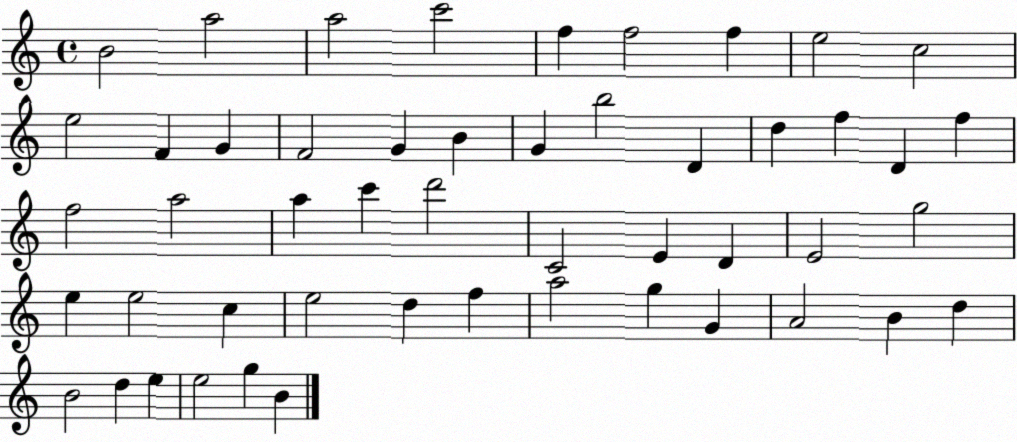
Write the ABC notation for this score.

X:1
T:
M:C
L:1/8
K:C
B4 a4 | a4 c'4 | f2 f4 f2 | e4 c4 |
e4 F2 G2 | F4 G2 B2 | G2 b4 D2 | d2 f2 D2 f2 |
f4 a4 | a2 c'2 d'4 | C4 E2 D2 | E4 g4 |
e2 e4 c2 | e4 d2 f2 | a4 g2 G2 | A4 B2 d2 |
B4 d2 e2 | e4 g2 B2 |]